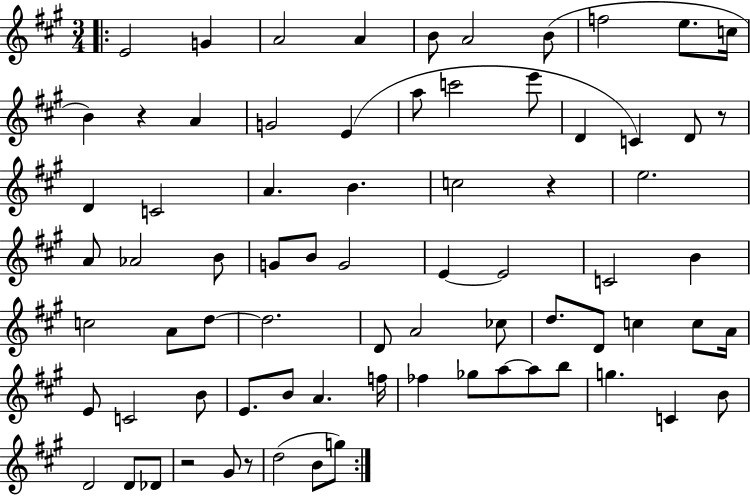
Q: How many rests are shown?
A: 5